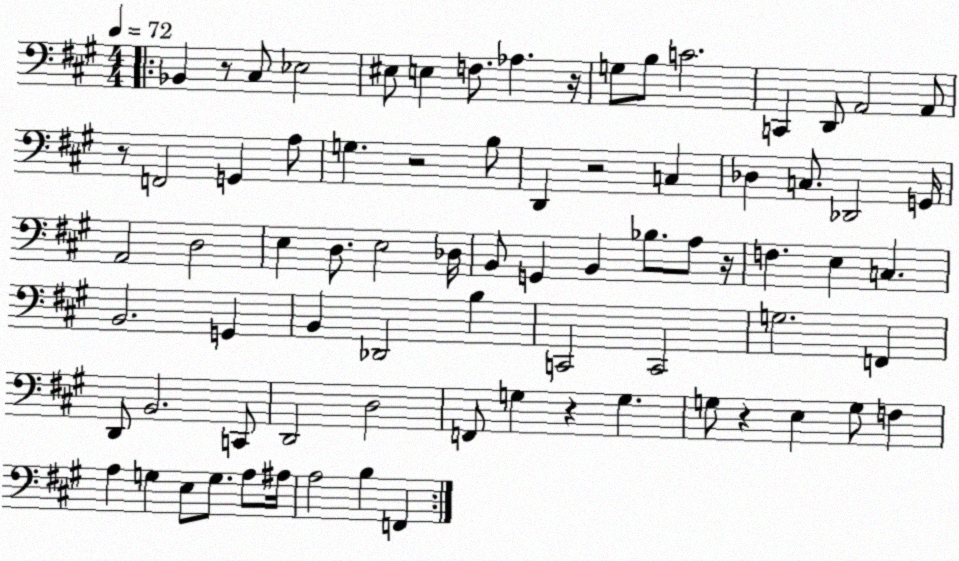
X:1
T:
M:4/4
L:1/8
Q:1/4=72
K:A clef=bass
|: _B,,2 z C, _E,4 | ^E, =E,2 =F,3/2 _A,3 z/2 | =G, B, =C6 | =C,,2 D,, A,,4 A,, |
z =F,,4 =G,,2 A, | =G,3 z4 B, | D,,2 z4 =C,2 | _D,2 =C,3/2 _D,,4 =G,,/2 |
A,,4 D,4 | E,2 D,3/2 E,4 _D,/2 | B,, =G,,2 B,,2 _B,3/2 A, z/2 | =F,3 E,2 =C,3 |
B,,6 =G,,2 | B,,2 _D,,4 B,2 | =C,,4 =C,,4 | =G,6 =F,,2 |
D,, B,,6 =C,, | D,,4 D,4 | =F,, =G,2 z2 =G,3 | =G, z2 E,2 =G, =F,2 |
A,2 =G,2 E, =G,3/2 A, ^A,/2 | A,4 B,2 =F,,2 :|